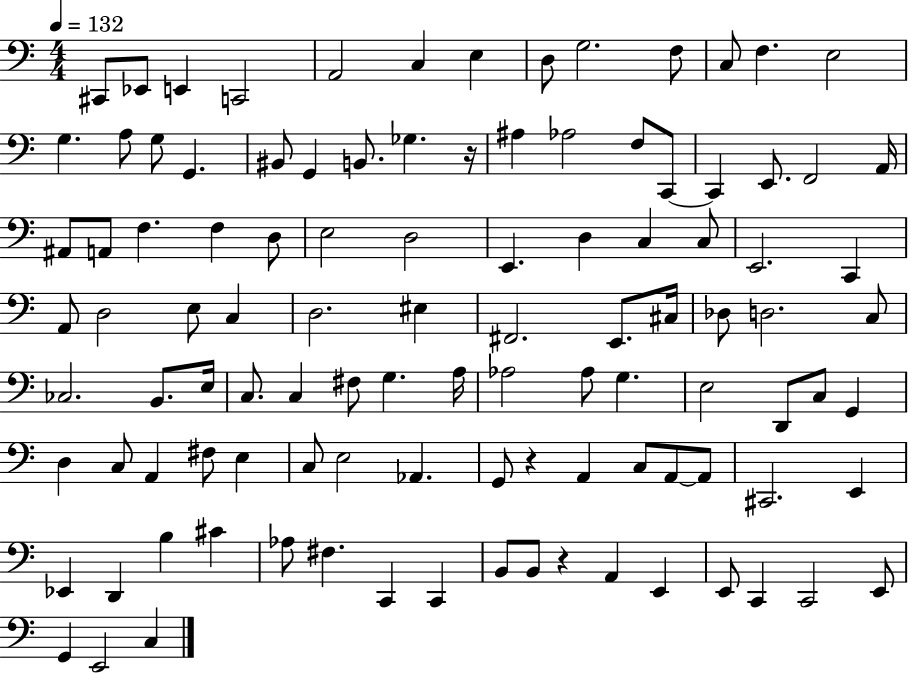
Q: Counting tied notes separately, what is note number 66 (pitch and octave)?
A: E3